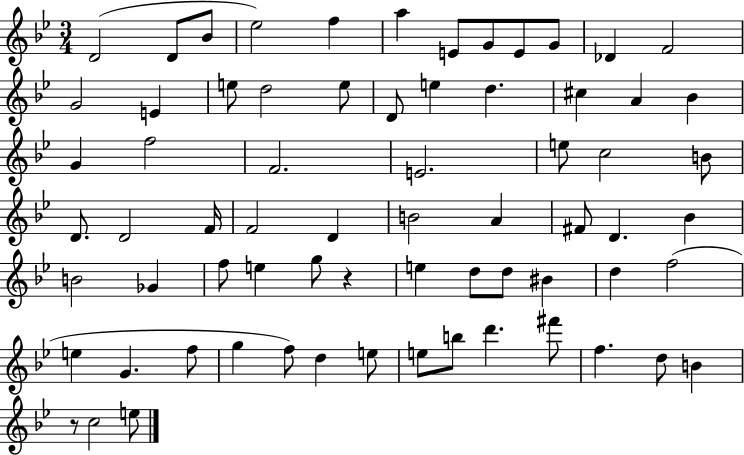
D4/h D4/e Bb4/e Eb5/h F5/q A5/q E4/e G4/e E4/e G4/e Db4/q F4/h G4/h E4/q E5/e D5/h E5/e D4/e E5/q D5/q. C#5/q A4/q Bb4/q G4/q F5/h F4/h. E4/h. E5/e C5/h B4/e D4/e. D4/h F4/s F4/h D4/q B4/h A4/q F#4/e D4/q. Bb4/q B4/h Gb4/q F5/e E5/q G5/e R/q E5/q D5/e D5/e B#4/q D5/q F5/h E5/q G4/q. F5/e G5/q F5/e D5/q E5/e E5/e B5/e D6/q. F#6/e F5/q. D5/e B4/q R/e C5/h E5/e